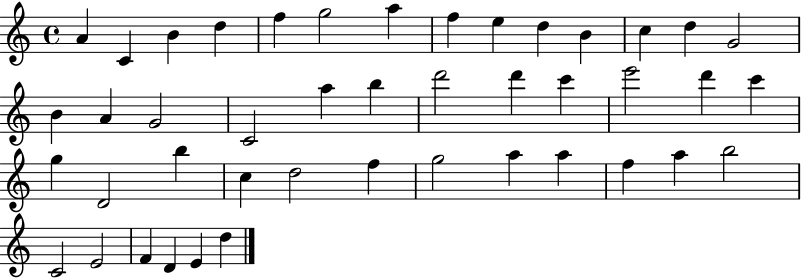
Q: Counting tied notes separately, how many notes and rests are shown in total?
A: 44